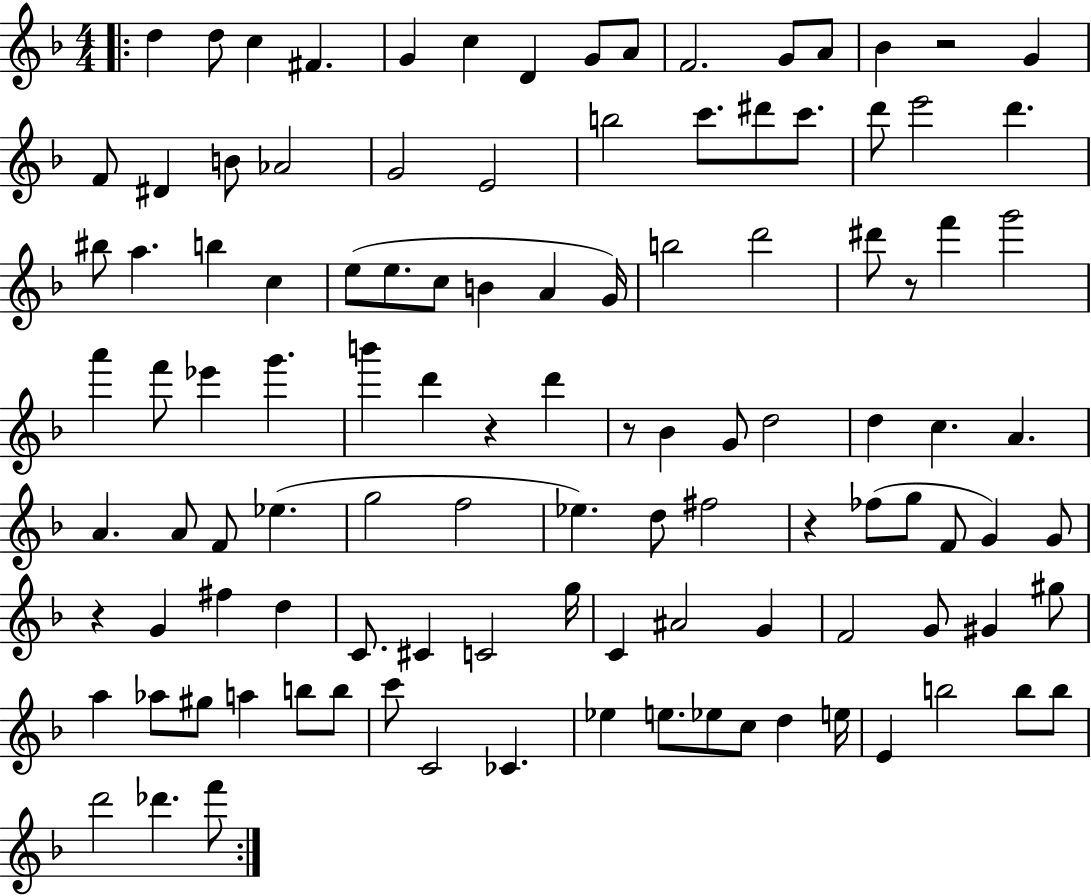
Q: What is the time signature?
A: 4/4